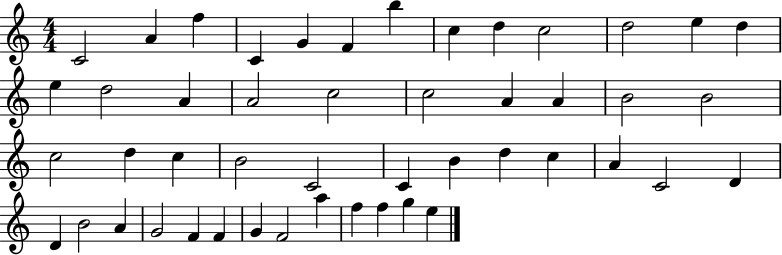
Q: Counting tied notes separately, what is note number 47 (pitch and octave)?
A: G5